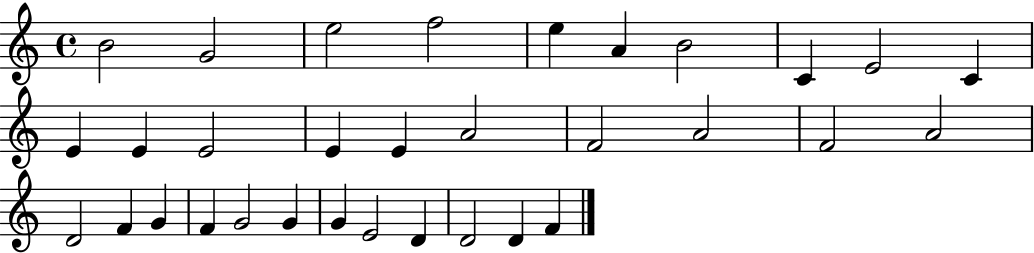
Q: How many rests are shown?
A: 0